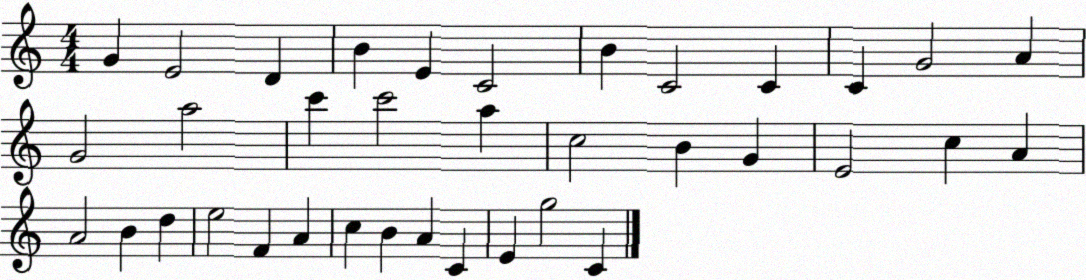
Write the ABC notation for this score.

X:1
T:
M:4/4
L:1/8
K:C
G2 E4 D2 | B2 E2 C4 | B2 C4 C2 | C2 G4 A2 |
G4 a4 | c'2 c'4 a2 | c4 B2 G2 | E4 c2 A2 |
A4 B2 d2 | e4 F2 A2 | c2 B2 A2 C2 | E2 g4 C2 |]